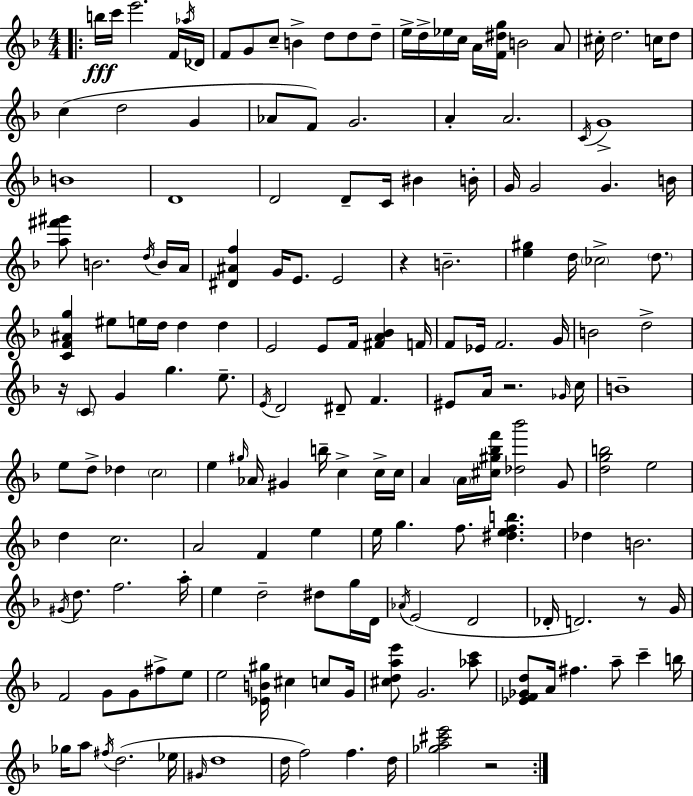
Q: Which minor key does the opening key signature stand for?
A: D minor